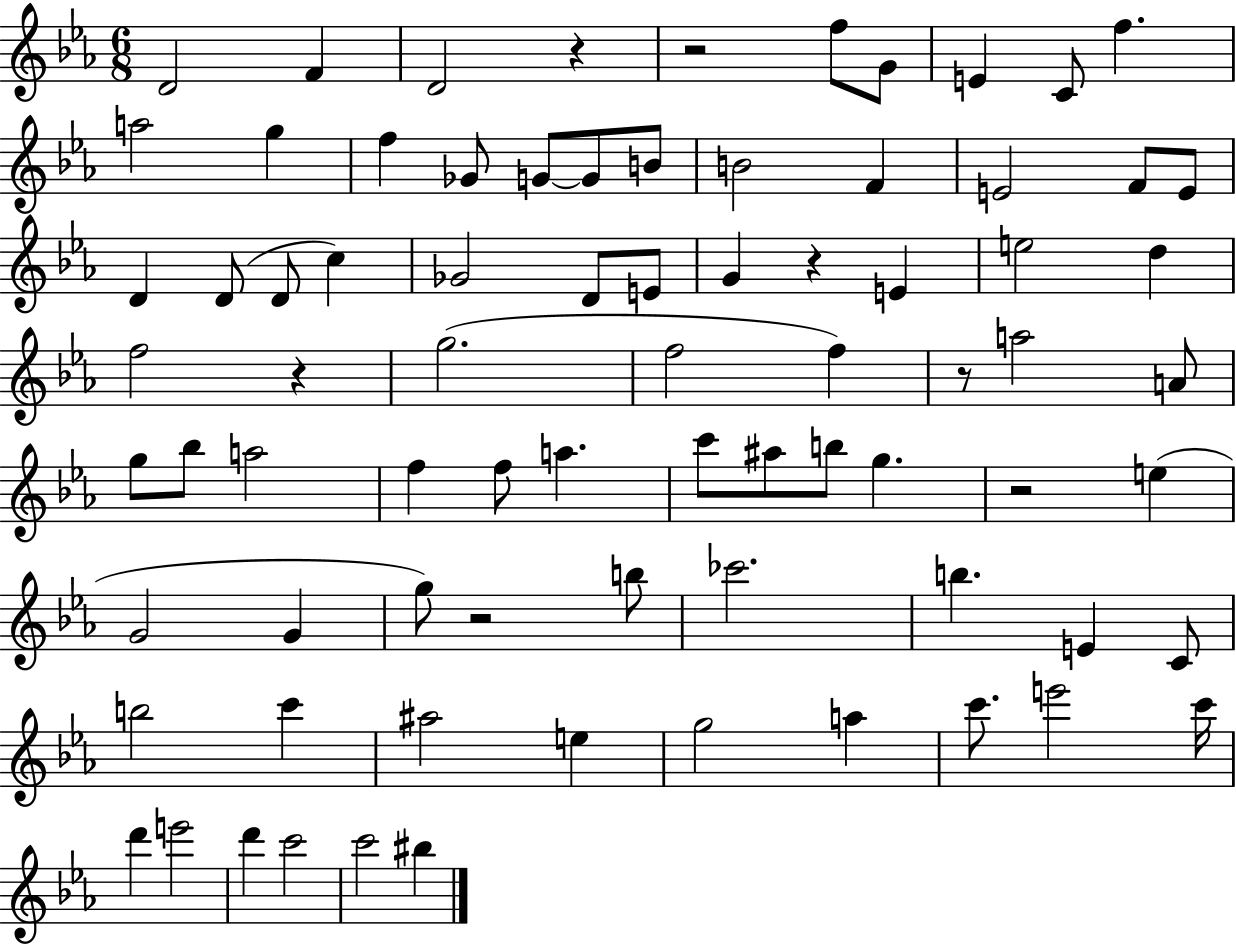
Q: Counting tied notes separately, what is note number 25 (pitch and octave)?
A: Gb4